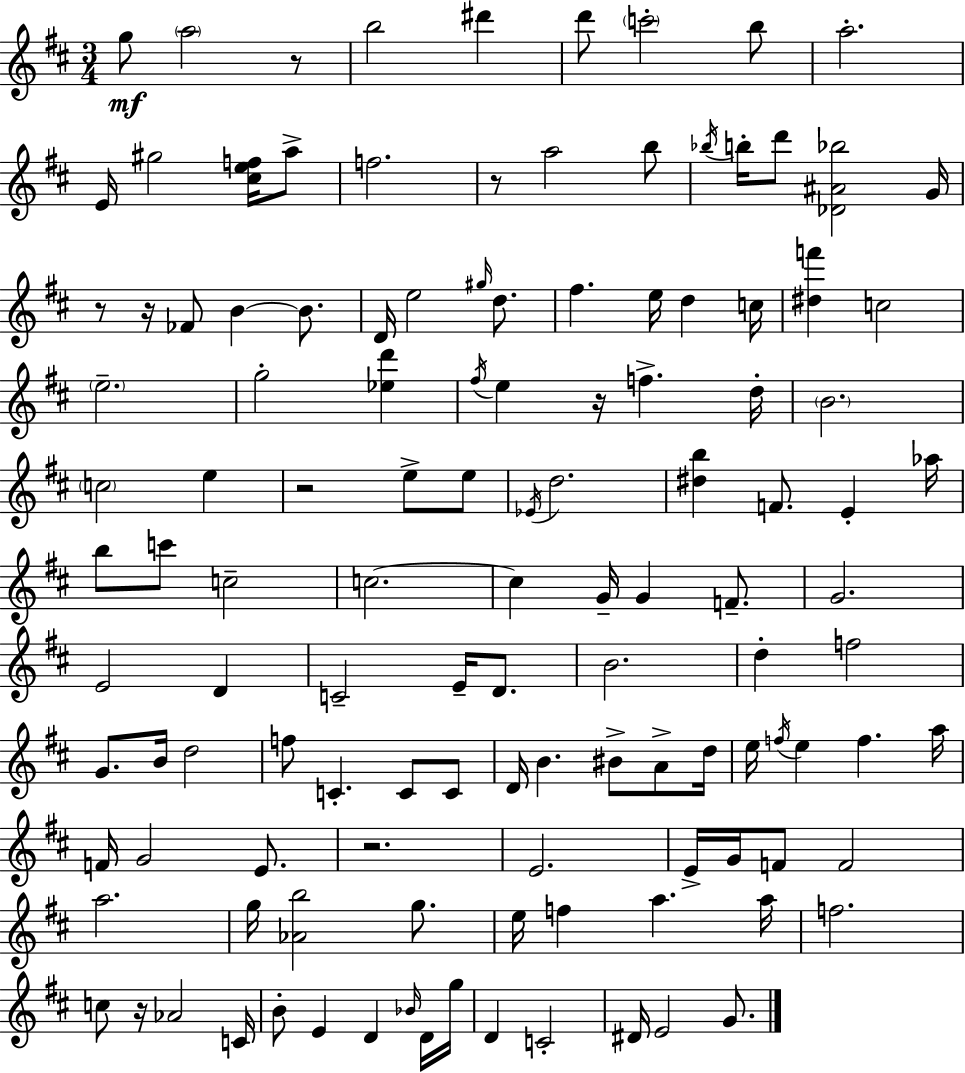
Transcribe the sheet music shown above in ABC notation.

X:1
T:
M:3/4
L:1/8
K:D
!mf!g a4 z | b4 ^d'2 | d' .=c'4 b | .a6 |
E/2 ^g4 [ce=f]/2 !accent!a | =f6 | z a4 b | {/_b/2} .=b/2 d' [_D^A_b]4 G/2 |
z z/2 _F B2- B3/2 | D/2 e4 {^g/2} d3/2 | f3 e/2 d2 =c/2 | [^d=f']2 =c4 |
!tenuto!e6 | .g4 [_ed']2 | {/f/2} e2 z/2 !accent!=f3 .d/2 | B6 |
=c4 e2 | z4 !accent!e e | {/_E/2} d6 | [^db]2 =F3/2 .E2 _a/2 |
b =c' !tenuto!=c4 | =c6- | =c2 !tenuto!G/2 G2 !tenuto!=F3/2 | G6 |
E4 D2 | !tenuto!=C4 !tenuto!E/2 D3/2 | B6 | .d2 =f4 |
G3/2 B/2 d4 | =f .=C3 =C =C | D/2 B3 !accent!^B !accent!A d/2 | e/2 {/=f/2} e2 =f3 a/2 |
=F/2 G4 E3/2 | z6 | E6 | !accent!E/2 G/2 =F =F4 |
a6 | g/2 [_Ab]4 g3/2 | e/2 =f2 a3 a/2 | =f6 |
=c z/2 _A4 =C/2 | .B E2 D2 {_B/2} D/2 g/2 | D2 .=C4 | ^D/2 E4 G3/2 |]